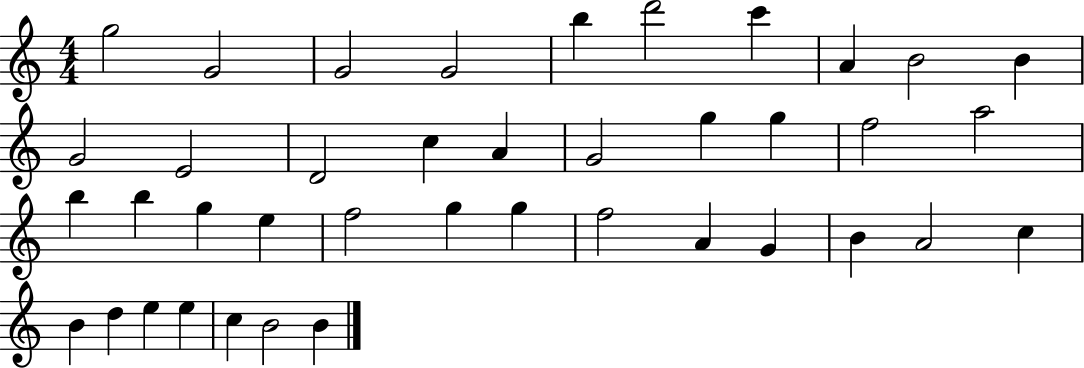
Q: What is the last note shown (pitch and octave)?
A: B4